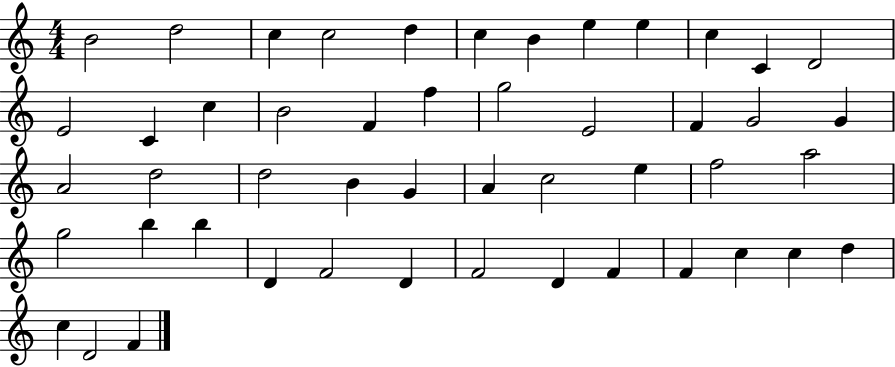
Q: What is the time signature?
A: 4/4